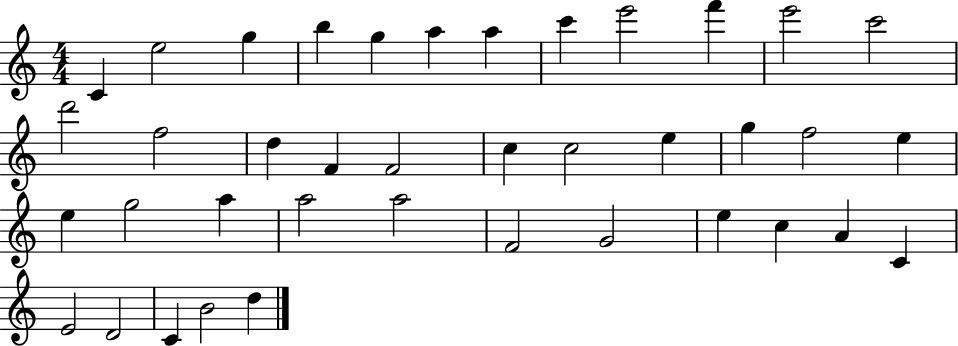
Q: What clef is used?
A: treble